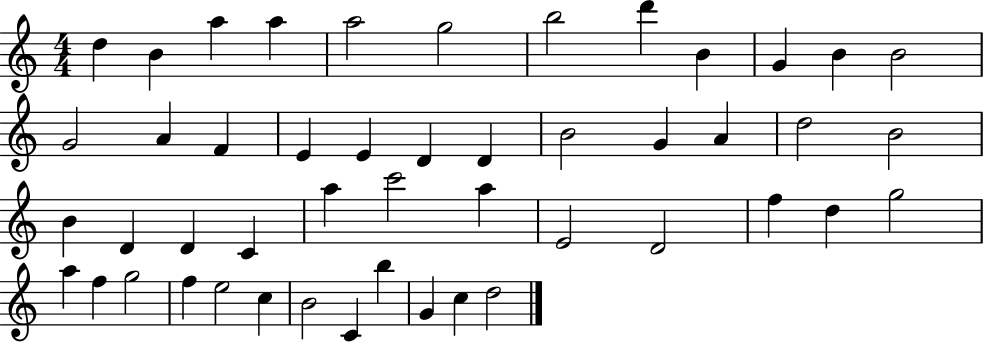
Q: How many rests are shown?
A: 0